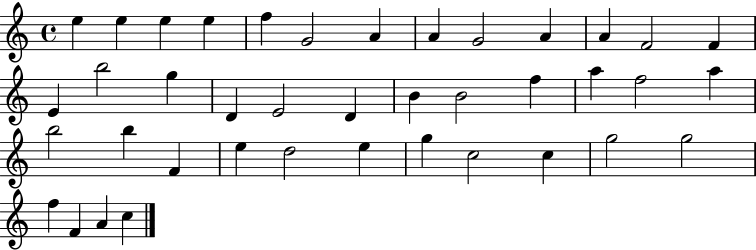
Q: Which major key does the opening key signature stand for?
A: C major